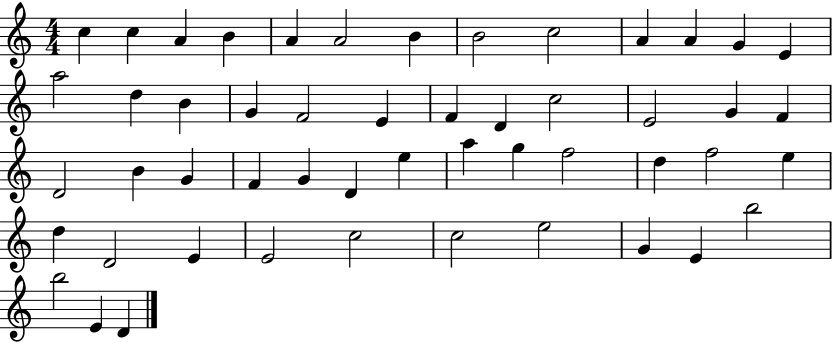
X:1
T:
M:4/4
L:1/8
K:C
c2 c2 A2 B2 | A2 A4 B2 | B4 c4 | A2 A2 G2 E2 |
a4 d2 B2 | G2 F4 E2 | F2 D2 c4 | E4 G2 F2 |
D4 B2 G2 | F2 G2 D2 e2 | a2 g2 f4 | d2 f4 e2 |
d2 D4 E2 | E4 c4 | c4 e4 | G2 E2 b4 |
b4 E2 D2 |]